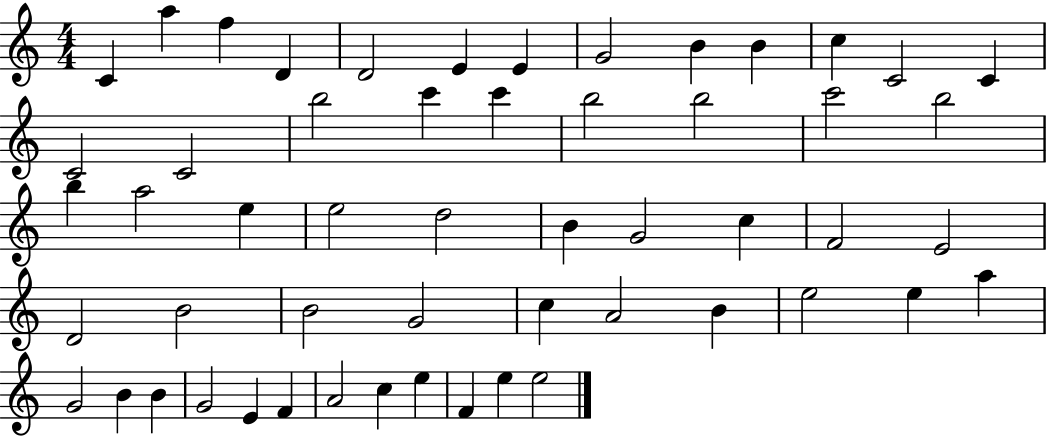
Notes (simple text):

C4/q A5/q F5/q D4/q D4/h E4/q E4/q G4/h B4/q B4/q C5/q C4/h C4/q C4/h C4/h B5/h C6/q C6/q B5/h B5/h C6/h B5/h B5/q A5/h E5/q E5/h D5/h B4/q G4/h C5/q F4/h E4/h D4/h B4/h B4/h G4/h C5/q A4/h B4/q E5/h E5/q A5/q G4/h B4/q B4/q G4/h E4/q F4/q A4/h C5/q E5/q F4/q E5/q E5/h